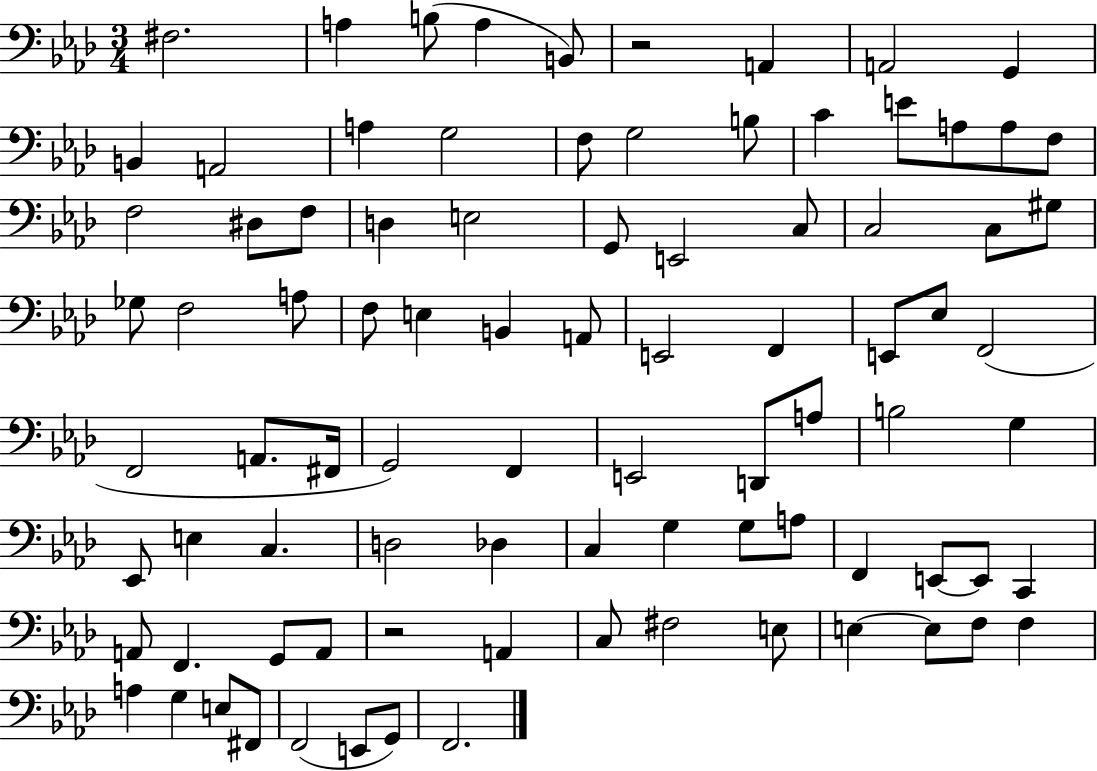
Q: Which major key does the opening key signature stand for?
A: Ab major